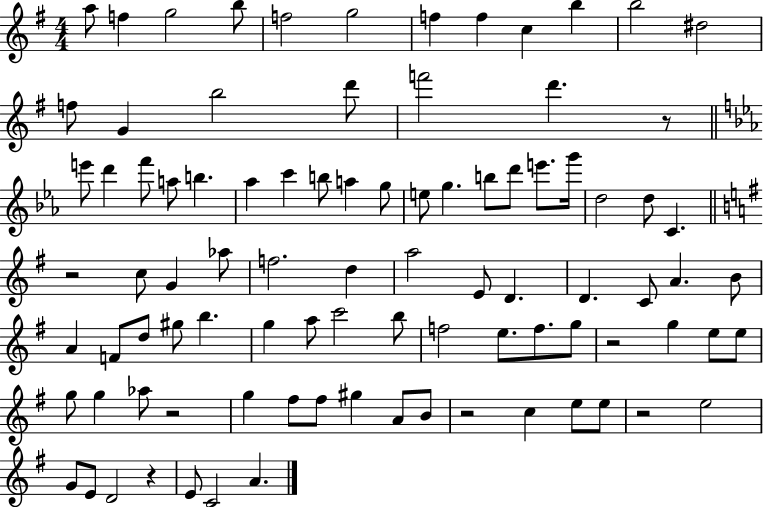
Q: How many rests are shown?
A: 7